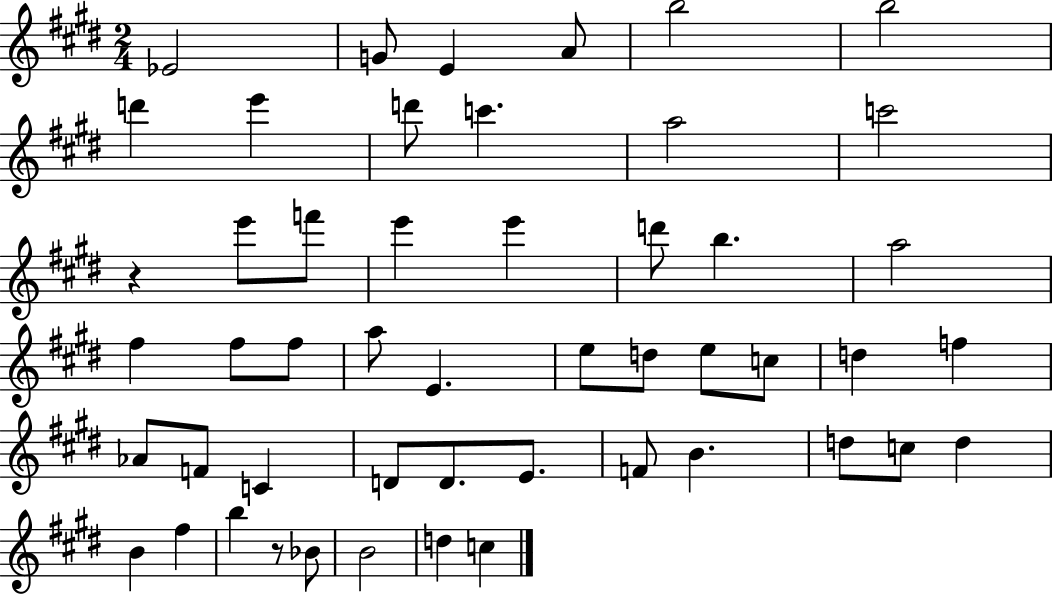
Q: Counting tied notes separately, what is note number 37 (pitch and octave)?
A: F4